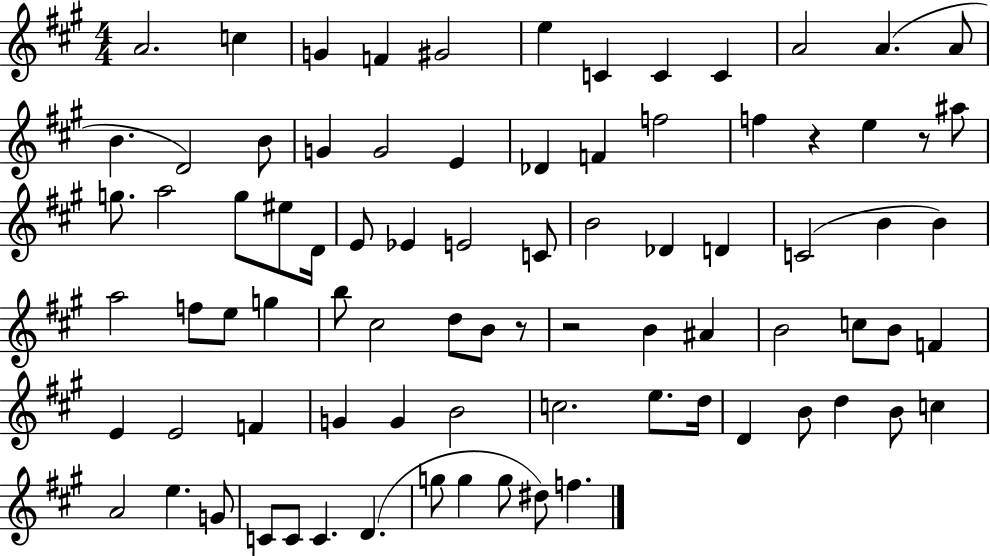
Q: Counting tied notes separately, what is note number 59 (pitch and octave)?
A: B4